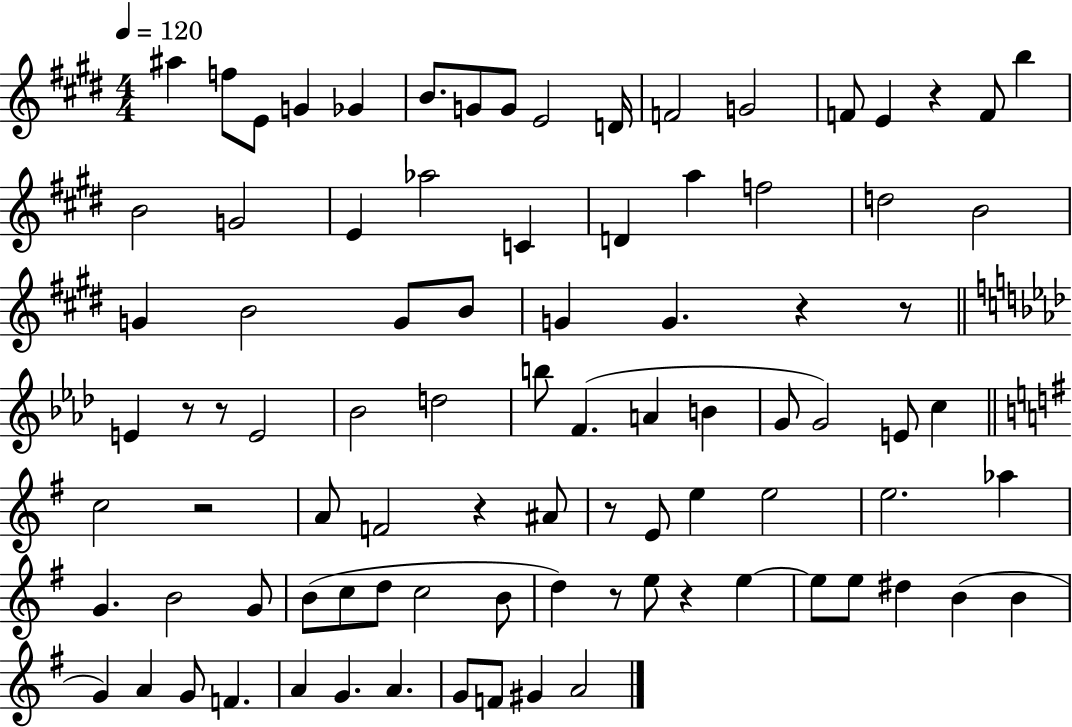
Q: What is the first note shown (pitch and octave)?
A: A#5